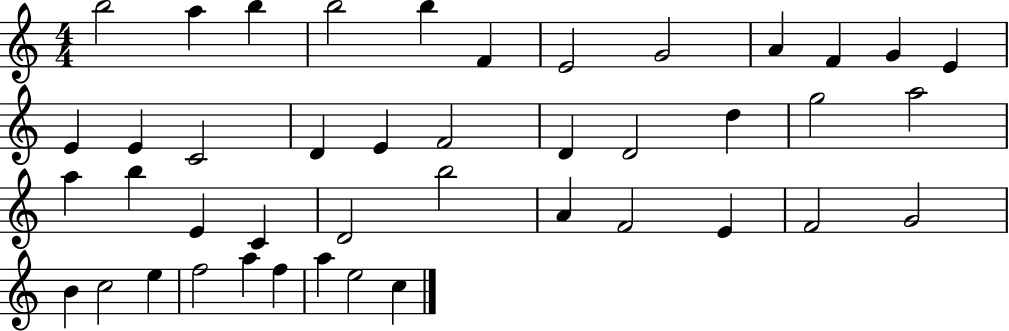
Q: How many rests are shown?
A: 0